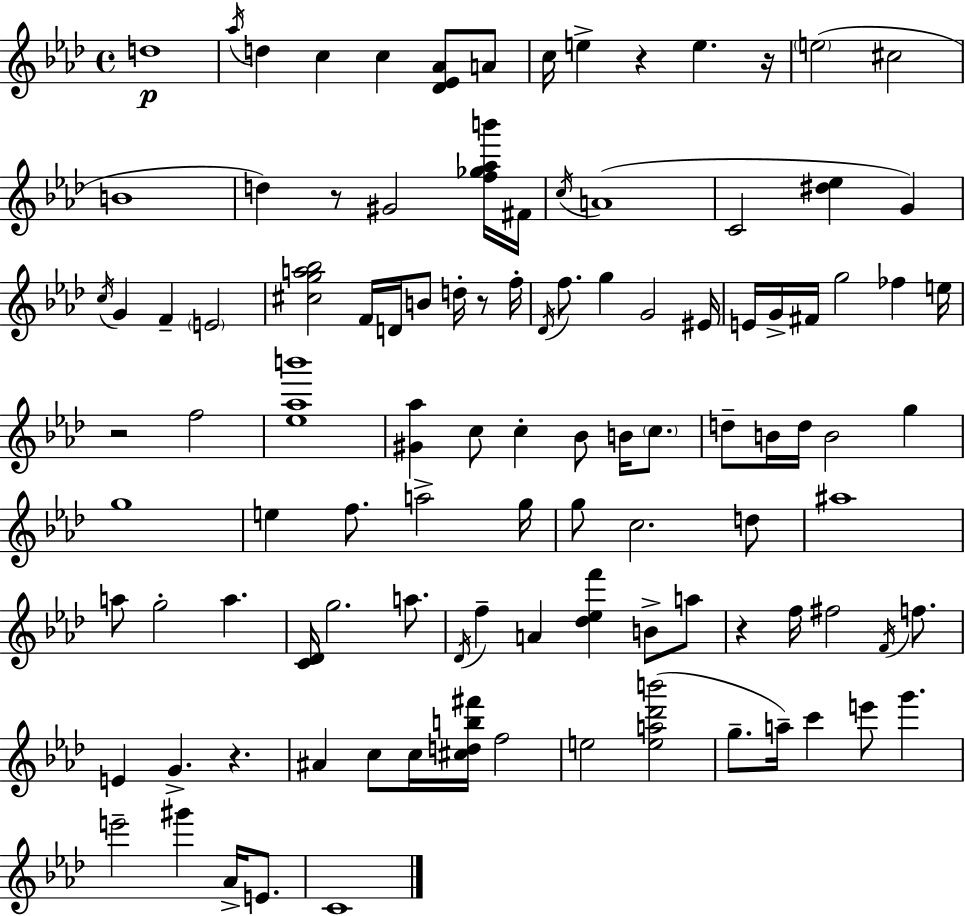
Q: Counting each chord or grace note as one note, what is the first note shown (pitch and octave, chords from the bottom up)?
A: D5